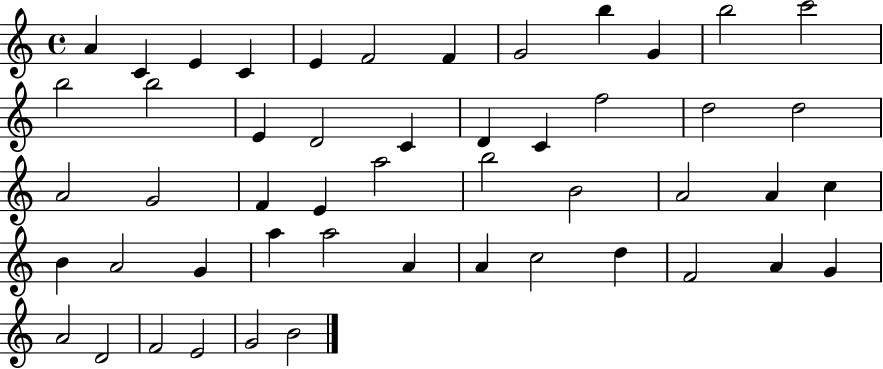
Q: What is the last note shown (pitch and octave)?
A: B4